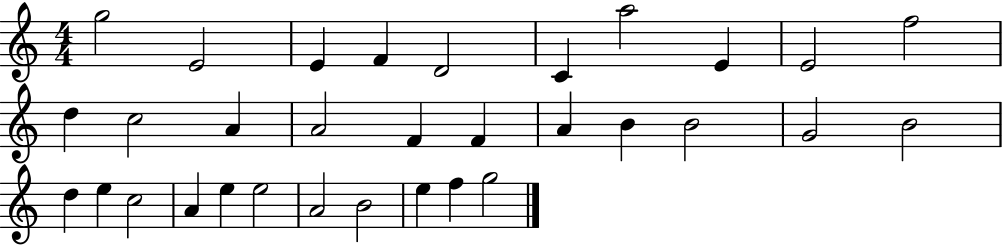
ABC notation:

X:1
T:
M:4/4
L:1/8
K:C
g4 E4 | E2 F2 D4 | C2 a4 E2 | E4 f4 |
d2 c4 A2 | A4 F2 F2 | A2 B2 B4 | G4 B4 |
d2 e2 c4 | A2 e2 e4 | A4 B4 | e2 f2 g4 |]